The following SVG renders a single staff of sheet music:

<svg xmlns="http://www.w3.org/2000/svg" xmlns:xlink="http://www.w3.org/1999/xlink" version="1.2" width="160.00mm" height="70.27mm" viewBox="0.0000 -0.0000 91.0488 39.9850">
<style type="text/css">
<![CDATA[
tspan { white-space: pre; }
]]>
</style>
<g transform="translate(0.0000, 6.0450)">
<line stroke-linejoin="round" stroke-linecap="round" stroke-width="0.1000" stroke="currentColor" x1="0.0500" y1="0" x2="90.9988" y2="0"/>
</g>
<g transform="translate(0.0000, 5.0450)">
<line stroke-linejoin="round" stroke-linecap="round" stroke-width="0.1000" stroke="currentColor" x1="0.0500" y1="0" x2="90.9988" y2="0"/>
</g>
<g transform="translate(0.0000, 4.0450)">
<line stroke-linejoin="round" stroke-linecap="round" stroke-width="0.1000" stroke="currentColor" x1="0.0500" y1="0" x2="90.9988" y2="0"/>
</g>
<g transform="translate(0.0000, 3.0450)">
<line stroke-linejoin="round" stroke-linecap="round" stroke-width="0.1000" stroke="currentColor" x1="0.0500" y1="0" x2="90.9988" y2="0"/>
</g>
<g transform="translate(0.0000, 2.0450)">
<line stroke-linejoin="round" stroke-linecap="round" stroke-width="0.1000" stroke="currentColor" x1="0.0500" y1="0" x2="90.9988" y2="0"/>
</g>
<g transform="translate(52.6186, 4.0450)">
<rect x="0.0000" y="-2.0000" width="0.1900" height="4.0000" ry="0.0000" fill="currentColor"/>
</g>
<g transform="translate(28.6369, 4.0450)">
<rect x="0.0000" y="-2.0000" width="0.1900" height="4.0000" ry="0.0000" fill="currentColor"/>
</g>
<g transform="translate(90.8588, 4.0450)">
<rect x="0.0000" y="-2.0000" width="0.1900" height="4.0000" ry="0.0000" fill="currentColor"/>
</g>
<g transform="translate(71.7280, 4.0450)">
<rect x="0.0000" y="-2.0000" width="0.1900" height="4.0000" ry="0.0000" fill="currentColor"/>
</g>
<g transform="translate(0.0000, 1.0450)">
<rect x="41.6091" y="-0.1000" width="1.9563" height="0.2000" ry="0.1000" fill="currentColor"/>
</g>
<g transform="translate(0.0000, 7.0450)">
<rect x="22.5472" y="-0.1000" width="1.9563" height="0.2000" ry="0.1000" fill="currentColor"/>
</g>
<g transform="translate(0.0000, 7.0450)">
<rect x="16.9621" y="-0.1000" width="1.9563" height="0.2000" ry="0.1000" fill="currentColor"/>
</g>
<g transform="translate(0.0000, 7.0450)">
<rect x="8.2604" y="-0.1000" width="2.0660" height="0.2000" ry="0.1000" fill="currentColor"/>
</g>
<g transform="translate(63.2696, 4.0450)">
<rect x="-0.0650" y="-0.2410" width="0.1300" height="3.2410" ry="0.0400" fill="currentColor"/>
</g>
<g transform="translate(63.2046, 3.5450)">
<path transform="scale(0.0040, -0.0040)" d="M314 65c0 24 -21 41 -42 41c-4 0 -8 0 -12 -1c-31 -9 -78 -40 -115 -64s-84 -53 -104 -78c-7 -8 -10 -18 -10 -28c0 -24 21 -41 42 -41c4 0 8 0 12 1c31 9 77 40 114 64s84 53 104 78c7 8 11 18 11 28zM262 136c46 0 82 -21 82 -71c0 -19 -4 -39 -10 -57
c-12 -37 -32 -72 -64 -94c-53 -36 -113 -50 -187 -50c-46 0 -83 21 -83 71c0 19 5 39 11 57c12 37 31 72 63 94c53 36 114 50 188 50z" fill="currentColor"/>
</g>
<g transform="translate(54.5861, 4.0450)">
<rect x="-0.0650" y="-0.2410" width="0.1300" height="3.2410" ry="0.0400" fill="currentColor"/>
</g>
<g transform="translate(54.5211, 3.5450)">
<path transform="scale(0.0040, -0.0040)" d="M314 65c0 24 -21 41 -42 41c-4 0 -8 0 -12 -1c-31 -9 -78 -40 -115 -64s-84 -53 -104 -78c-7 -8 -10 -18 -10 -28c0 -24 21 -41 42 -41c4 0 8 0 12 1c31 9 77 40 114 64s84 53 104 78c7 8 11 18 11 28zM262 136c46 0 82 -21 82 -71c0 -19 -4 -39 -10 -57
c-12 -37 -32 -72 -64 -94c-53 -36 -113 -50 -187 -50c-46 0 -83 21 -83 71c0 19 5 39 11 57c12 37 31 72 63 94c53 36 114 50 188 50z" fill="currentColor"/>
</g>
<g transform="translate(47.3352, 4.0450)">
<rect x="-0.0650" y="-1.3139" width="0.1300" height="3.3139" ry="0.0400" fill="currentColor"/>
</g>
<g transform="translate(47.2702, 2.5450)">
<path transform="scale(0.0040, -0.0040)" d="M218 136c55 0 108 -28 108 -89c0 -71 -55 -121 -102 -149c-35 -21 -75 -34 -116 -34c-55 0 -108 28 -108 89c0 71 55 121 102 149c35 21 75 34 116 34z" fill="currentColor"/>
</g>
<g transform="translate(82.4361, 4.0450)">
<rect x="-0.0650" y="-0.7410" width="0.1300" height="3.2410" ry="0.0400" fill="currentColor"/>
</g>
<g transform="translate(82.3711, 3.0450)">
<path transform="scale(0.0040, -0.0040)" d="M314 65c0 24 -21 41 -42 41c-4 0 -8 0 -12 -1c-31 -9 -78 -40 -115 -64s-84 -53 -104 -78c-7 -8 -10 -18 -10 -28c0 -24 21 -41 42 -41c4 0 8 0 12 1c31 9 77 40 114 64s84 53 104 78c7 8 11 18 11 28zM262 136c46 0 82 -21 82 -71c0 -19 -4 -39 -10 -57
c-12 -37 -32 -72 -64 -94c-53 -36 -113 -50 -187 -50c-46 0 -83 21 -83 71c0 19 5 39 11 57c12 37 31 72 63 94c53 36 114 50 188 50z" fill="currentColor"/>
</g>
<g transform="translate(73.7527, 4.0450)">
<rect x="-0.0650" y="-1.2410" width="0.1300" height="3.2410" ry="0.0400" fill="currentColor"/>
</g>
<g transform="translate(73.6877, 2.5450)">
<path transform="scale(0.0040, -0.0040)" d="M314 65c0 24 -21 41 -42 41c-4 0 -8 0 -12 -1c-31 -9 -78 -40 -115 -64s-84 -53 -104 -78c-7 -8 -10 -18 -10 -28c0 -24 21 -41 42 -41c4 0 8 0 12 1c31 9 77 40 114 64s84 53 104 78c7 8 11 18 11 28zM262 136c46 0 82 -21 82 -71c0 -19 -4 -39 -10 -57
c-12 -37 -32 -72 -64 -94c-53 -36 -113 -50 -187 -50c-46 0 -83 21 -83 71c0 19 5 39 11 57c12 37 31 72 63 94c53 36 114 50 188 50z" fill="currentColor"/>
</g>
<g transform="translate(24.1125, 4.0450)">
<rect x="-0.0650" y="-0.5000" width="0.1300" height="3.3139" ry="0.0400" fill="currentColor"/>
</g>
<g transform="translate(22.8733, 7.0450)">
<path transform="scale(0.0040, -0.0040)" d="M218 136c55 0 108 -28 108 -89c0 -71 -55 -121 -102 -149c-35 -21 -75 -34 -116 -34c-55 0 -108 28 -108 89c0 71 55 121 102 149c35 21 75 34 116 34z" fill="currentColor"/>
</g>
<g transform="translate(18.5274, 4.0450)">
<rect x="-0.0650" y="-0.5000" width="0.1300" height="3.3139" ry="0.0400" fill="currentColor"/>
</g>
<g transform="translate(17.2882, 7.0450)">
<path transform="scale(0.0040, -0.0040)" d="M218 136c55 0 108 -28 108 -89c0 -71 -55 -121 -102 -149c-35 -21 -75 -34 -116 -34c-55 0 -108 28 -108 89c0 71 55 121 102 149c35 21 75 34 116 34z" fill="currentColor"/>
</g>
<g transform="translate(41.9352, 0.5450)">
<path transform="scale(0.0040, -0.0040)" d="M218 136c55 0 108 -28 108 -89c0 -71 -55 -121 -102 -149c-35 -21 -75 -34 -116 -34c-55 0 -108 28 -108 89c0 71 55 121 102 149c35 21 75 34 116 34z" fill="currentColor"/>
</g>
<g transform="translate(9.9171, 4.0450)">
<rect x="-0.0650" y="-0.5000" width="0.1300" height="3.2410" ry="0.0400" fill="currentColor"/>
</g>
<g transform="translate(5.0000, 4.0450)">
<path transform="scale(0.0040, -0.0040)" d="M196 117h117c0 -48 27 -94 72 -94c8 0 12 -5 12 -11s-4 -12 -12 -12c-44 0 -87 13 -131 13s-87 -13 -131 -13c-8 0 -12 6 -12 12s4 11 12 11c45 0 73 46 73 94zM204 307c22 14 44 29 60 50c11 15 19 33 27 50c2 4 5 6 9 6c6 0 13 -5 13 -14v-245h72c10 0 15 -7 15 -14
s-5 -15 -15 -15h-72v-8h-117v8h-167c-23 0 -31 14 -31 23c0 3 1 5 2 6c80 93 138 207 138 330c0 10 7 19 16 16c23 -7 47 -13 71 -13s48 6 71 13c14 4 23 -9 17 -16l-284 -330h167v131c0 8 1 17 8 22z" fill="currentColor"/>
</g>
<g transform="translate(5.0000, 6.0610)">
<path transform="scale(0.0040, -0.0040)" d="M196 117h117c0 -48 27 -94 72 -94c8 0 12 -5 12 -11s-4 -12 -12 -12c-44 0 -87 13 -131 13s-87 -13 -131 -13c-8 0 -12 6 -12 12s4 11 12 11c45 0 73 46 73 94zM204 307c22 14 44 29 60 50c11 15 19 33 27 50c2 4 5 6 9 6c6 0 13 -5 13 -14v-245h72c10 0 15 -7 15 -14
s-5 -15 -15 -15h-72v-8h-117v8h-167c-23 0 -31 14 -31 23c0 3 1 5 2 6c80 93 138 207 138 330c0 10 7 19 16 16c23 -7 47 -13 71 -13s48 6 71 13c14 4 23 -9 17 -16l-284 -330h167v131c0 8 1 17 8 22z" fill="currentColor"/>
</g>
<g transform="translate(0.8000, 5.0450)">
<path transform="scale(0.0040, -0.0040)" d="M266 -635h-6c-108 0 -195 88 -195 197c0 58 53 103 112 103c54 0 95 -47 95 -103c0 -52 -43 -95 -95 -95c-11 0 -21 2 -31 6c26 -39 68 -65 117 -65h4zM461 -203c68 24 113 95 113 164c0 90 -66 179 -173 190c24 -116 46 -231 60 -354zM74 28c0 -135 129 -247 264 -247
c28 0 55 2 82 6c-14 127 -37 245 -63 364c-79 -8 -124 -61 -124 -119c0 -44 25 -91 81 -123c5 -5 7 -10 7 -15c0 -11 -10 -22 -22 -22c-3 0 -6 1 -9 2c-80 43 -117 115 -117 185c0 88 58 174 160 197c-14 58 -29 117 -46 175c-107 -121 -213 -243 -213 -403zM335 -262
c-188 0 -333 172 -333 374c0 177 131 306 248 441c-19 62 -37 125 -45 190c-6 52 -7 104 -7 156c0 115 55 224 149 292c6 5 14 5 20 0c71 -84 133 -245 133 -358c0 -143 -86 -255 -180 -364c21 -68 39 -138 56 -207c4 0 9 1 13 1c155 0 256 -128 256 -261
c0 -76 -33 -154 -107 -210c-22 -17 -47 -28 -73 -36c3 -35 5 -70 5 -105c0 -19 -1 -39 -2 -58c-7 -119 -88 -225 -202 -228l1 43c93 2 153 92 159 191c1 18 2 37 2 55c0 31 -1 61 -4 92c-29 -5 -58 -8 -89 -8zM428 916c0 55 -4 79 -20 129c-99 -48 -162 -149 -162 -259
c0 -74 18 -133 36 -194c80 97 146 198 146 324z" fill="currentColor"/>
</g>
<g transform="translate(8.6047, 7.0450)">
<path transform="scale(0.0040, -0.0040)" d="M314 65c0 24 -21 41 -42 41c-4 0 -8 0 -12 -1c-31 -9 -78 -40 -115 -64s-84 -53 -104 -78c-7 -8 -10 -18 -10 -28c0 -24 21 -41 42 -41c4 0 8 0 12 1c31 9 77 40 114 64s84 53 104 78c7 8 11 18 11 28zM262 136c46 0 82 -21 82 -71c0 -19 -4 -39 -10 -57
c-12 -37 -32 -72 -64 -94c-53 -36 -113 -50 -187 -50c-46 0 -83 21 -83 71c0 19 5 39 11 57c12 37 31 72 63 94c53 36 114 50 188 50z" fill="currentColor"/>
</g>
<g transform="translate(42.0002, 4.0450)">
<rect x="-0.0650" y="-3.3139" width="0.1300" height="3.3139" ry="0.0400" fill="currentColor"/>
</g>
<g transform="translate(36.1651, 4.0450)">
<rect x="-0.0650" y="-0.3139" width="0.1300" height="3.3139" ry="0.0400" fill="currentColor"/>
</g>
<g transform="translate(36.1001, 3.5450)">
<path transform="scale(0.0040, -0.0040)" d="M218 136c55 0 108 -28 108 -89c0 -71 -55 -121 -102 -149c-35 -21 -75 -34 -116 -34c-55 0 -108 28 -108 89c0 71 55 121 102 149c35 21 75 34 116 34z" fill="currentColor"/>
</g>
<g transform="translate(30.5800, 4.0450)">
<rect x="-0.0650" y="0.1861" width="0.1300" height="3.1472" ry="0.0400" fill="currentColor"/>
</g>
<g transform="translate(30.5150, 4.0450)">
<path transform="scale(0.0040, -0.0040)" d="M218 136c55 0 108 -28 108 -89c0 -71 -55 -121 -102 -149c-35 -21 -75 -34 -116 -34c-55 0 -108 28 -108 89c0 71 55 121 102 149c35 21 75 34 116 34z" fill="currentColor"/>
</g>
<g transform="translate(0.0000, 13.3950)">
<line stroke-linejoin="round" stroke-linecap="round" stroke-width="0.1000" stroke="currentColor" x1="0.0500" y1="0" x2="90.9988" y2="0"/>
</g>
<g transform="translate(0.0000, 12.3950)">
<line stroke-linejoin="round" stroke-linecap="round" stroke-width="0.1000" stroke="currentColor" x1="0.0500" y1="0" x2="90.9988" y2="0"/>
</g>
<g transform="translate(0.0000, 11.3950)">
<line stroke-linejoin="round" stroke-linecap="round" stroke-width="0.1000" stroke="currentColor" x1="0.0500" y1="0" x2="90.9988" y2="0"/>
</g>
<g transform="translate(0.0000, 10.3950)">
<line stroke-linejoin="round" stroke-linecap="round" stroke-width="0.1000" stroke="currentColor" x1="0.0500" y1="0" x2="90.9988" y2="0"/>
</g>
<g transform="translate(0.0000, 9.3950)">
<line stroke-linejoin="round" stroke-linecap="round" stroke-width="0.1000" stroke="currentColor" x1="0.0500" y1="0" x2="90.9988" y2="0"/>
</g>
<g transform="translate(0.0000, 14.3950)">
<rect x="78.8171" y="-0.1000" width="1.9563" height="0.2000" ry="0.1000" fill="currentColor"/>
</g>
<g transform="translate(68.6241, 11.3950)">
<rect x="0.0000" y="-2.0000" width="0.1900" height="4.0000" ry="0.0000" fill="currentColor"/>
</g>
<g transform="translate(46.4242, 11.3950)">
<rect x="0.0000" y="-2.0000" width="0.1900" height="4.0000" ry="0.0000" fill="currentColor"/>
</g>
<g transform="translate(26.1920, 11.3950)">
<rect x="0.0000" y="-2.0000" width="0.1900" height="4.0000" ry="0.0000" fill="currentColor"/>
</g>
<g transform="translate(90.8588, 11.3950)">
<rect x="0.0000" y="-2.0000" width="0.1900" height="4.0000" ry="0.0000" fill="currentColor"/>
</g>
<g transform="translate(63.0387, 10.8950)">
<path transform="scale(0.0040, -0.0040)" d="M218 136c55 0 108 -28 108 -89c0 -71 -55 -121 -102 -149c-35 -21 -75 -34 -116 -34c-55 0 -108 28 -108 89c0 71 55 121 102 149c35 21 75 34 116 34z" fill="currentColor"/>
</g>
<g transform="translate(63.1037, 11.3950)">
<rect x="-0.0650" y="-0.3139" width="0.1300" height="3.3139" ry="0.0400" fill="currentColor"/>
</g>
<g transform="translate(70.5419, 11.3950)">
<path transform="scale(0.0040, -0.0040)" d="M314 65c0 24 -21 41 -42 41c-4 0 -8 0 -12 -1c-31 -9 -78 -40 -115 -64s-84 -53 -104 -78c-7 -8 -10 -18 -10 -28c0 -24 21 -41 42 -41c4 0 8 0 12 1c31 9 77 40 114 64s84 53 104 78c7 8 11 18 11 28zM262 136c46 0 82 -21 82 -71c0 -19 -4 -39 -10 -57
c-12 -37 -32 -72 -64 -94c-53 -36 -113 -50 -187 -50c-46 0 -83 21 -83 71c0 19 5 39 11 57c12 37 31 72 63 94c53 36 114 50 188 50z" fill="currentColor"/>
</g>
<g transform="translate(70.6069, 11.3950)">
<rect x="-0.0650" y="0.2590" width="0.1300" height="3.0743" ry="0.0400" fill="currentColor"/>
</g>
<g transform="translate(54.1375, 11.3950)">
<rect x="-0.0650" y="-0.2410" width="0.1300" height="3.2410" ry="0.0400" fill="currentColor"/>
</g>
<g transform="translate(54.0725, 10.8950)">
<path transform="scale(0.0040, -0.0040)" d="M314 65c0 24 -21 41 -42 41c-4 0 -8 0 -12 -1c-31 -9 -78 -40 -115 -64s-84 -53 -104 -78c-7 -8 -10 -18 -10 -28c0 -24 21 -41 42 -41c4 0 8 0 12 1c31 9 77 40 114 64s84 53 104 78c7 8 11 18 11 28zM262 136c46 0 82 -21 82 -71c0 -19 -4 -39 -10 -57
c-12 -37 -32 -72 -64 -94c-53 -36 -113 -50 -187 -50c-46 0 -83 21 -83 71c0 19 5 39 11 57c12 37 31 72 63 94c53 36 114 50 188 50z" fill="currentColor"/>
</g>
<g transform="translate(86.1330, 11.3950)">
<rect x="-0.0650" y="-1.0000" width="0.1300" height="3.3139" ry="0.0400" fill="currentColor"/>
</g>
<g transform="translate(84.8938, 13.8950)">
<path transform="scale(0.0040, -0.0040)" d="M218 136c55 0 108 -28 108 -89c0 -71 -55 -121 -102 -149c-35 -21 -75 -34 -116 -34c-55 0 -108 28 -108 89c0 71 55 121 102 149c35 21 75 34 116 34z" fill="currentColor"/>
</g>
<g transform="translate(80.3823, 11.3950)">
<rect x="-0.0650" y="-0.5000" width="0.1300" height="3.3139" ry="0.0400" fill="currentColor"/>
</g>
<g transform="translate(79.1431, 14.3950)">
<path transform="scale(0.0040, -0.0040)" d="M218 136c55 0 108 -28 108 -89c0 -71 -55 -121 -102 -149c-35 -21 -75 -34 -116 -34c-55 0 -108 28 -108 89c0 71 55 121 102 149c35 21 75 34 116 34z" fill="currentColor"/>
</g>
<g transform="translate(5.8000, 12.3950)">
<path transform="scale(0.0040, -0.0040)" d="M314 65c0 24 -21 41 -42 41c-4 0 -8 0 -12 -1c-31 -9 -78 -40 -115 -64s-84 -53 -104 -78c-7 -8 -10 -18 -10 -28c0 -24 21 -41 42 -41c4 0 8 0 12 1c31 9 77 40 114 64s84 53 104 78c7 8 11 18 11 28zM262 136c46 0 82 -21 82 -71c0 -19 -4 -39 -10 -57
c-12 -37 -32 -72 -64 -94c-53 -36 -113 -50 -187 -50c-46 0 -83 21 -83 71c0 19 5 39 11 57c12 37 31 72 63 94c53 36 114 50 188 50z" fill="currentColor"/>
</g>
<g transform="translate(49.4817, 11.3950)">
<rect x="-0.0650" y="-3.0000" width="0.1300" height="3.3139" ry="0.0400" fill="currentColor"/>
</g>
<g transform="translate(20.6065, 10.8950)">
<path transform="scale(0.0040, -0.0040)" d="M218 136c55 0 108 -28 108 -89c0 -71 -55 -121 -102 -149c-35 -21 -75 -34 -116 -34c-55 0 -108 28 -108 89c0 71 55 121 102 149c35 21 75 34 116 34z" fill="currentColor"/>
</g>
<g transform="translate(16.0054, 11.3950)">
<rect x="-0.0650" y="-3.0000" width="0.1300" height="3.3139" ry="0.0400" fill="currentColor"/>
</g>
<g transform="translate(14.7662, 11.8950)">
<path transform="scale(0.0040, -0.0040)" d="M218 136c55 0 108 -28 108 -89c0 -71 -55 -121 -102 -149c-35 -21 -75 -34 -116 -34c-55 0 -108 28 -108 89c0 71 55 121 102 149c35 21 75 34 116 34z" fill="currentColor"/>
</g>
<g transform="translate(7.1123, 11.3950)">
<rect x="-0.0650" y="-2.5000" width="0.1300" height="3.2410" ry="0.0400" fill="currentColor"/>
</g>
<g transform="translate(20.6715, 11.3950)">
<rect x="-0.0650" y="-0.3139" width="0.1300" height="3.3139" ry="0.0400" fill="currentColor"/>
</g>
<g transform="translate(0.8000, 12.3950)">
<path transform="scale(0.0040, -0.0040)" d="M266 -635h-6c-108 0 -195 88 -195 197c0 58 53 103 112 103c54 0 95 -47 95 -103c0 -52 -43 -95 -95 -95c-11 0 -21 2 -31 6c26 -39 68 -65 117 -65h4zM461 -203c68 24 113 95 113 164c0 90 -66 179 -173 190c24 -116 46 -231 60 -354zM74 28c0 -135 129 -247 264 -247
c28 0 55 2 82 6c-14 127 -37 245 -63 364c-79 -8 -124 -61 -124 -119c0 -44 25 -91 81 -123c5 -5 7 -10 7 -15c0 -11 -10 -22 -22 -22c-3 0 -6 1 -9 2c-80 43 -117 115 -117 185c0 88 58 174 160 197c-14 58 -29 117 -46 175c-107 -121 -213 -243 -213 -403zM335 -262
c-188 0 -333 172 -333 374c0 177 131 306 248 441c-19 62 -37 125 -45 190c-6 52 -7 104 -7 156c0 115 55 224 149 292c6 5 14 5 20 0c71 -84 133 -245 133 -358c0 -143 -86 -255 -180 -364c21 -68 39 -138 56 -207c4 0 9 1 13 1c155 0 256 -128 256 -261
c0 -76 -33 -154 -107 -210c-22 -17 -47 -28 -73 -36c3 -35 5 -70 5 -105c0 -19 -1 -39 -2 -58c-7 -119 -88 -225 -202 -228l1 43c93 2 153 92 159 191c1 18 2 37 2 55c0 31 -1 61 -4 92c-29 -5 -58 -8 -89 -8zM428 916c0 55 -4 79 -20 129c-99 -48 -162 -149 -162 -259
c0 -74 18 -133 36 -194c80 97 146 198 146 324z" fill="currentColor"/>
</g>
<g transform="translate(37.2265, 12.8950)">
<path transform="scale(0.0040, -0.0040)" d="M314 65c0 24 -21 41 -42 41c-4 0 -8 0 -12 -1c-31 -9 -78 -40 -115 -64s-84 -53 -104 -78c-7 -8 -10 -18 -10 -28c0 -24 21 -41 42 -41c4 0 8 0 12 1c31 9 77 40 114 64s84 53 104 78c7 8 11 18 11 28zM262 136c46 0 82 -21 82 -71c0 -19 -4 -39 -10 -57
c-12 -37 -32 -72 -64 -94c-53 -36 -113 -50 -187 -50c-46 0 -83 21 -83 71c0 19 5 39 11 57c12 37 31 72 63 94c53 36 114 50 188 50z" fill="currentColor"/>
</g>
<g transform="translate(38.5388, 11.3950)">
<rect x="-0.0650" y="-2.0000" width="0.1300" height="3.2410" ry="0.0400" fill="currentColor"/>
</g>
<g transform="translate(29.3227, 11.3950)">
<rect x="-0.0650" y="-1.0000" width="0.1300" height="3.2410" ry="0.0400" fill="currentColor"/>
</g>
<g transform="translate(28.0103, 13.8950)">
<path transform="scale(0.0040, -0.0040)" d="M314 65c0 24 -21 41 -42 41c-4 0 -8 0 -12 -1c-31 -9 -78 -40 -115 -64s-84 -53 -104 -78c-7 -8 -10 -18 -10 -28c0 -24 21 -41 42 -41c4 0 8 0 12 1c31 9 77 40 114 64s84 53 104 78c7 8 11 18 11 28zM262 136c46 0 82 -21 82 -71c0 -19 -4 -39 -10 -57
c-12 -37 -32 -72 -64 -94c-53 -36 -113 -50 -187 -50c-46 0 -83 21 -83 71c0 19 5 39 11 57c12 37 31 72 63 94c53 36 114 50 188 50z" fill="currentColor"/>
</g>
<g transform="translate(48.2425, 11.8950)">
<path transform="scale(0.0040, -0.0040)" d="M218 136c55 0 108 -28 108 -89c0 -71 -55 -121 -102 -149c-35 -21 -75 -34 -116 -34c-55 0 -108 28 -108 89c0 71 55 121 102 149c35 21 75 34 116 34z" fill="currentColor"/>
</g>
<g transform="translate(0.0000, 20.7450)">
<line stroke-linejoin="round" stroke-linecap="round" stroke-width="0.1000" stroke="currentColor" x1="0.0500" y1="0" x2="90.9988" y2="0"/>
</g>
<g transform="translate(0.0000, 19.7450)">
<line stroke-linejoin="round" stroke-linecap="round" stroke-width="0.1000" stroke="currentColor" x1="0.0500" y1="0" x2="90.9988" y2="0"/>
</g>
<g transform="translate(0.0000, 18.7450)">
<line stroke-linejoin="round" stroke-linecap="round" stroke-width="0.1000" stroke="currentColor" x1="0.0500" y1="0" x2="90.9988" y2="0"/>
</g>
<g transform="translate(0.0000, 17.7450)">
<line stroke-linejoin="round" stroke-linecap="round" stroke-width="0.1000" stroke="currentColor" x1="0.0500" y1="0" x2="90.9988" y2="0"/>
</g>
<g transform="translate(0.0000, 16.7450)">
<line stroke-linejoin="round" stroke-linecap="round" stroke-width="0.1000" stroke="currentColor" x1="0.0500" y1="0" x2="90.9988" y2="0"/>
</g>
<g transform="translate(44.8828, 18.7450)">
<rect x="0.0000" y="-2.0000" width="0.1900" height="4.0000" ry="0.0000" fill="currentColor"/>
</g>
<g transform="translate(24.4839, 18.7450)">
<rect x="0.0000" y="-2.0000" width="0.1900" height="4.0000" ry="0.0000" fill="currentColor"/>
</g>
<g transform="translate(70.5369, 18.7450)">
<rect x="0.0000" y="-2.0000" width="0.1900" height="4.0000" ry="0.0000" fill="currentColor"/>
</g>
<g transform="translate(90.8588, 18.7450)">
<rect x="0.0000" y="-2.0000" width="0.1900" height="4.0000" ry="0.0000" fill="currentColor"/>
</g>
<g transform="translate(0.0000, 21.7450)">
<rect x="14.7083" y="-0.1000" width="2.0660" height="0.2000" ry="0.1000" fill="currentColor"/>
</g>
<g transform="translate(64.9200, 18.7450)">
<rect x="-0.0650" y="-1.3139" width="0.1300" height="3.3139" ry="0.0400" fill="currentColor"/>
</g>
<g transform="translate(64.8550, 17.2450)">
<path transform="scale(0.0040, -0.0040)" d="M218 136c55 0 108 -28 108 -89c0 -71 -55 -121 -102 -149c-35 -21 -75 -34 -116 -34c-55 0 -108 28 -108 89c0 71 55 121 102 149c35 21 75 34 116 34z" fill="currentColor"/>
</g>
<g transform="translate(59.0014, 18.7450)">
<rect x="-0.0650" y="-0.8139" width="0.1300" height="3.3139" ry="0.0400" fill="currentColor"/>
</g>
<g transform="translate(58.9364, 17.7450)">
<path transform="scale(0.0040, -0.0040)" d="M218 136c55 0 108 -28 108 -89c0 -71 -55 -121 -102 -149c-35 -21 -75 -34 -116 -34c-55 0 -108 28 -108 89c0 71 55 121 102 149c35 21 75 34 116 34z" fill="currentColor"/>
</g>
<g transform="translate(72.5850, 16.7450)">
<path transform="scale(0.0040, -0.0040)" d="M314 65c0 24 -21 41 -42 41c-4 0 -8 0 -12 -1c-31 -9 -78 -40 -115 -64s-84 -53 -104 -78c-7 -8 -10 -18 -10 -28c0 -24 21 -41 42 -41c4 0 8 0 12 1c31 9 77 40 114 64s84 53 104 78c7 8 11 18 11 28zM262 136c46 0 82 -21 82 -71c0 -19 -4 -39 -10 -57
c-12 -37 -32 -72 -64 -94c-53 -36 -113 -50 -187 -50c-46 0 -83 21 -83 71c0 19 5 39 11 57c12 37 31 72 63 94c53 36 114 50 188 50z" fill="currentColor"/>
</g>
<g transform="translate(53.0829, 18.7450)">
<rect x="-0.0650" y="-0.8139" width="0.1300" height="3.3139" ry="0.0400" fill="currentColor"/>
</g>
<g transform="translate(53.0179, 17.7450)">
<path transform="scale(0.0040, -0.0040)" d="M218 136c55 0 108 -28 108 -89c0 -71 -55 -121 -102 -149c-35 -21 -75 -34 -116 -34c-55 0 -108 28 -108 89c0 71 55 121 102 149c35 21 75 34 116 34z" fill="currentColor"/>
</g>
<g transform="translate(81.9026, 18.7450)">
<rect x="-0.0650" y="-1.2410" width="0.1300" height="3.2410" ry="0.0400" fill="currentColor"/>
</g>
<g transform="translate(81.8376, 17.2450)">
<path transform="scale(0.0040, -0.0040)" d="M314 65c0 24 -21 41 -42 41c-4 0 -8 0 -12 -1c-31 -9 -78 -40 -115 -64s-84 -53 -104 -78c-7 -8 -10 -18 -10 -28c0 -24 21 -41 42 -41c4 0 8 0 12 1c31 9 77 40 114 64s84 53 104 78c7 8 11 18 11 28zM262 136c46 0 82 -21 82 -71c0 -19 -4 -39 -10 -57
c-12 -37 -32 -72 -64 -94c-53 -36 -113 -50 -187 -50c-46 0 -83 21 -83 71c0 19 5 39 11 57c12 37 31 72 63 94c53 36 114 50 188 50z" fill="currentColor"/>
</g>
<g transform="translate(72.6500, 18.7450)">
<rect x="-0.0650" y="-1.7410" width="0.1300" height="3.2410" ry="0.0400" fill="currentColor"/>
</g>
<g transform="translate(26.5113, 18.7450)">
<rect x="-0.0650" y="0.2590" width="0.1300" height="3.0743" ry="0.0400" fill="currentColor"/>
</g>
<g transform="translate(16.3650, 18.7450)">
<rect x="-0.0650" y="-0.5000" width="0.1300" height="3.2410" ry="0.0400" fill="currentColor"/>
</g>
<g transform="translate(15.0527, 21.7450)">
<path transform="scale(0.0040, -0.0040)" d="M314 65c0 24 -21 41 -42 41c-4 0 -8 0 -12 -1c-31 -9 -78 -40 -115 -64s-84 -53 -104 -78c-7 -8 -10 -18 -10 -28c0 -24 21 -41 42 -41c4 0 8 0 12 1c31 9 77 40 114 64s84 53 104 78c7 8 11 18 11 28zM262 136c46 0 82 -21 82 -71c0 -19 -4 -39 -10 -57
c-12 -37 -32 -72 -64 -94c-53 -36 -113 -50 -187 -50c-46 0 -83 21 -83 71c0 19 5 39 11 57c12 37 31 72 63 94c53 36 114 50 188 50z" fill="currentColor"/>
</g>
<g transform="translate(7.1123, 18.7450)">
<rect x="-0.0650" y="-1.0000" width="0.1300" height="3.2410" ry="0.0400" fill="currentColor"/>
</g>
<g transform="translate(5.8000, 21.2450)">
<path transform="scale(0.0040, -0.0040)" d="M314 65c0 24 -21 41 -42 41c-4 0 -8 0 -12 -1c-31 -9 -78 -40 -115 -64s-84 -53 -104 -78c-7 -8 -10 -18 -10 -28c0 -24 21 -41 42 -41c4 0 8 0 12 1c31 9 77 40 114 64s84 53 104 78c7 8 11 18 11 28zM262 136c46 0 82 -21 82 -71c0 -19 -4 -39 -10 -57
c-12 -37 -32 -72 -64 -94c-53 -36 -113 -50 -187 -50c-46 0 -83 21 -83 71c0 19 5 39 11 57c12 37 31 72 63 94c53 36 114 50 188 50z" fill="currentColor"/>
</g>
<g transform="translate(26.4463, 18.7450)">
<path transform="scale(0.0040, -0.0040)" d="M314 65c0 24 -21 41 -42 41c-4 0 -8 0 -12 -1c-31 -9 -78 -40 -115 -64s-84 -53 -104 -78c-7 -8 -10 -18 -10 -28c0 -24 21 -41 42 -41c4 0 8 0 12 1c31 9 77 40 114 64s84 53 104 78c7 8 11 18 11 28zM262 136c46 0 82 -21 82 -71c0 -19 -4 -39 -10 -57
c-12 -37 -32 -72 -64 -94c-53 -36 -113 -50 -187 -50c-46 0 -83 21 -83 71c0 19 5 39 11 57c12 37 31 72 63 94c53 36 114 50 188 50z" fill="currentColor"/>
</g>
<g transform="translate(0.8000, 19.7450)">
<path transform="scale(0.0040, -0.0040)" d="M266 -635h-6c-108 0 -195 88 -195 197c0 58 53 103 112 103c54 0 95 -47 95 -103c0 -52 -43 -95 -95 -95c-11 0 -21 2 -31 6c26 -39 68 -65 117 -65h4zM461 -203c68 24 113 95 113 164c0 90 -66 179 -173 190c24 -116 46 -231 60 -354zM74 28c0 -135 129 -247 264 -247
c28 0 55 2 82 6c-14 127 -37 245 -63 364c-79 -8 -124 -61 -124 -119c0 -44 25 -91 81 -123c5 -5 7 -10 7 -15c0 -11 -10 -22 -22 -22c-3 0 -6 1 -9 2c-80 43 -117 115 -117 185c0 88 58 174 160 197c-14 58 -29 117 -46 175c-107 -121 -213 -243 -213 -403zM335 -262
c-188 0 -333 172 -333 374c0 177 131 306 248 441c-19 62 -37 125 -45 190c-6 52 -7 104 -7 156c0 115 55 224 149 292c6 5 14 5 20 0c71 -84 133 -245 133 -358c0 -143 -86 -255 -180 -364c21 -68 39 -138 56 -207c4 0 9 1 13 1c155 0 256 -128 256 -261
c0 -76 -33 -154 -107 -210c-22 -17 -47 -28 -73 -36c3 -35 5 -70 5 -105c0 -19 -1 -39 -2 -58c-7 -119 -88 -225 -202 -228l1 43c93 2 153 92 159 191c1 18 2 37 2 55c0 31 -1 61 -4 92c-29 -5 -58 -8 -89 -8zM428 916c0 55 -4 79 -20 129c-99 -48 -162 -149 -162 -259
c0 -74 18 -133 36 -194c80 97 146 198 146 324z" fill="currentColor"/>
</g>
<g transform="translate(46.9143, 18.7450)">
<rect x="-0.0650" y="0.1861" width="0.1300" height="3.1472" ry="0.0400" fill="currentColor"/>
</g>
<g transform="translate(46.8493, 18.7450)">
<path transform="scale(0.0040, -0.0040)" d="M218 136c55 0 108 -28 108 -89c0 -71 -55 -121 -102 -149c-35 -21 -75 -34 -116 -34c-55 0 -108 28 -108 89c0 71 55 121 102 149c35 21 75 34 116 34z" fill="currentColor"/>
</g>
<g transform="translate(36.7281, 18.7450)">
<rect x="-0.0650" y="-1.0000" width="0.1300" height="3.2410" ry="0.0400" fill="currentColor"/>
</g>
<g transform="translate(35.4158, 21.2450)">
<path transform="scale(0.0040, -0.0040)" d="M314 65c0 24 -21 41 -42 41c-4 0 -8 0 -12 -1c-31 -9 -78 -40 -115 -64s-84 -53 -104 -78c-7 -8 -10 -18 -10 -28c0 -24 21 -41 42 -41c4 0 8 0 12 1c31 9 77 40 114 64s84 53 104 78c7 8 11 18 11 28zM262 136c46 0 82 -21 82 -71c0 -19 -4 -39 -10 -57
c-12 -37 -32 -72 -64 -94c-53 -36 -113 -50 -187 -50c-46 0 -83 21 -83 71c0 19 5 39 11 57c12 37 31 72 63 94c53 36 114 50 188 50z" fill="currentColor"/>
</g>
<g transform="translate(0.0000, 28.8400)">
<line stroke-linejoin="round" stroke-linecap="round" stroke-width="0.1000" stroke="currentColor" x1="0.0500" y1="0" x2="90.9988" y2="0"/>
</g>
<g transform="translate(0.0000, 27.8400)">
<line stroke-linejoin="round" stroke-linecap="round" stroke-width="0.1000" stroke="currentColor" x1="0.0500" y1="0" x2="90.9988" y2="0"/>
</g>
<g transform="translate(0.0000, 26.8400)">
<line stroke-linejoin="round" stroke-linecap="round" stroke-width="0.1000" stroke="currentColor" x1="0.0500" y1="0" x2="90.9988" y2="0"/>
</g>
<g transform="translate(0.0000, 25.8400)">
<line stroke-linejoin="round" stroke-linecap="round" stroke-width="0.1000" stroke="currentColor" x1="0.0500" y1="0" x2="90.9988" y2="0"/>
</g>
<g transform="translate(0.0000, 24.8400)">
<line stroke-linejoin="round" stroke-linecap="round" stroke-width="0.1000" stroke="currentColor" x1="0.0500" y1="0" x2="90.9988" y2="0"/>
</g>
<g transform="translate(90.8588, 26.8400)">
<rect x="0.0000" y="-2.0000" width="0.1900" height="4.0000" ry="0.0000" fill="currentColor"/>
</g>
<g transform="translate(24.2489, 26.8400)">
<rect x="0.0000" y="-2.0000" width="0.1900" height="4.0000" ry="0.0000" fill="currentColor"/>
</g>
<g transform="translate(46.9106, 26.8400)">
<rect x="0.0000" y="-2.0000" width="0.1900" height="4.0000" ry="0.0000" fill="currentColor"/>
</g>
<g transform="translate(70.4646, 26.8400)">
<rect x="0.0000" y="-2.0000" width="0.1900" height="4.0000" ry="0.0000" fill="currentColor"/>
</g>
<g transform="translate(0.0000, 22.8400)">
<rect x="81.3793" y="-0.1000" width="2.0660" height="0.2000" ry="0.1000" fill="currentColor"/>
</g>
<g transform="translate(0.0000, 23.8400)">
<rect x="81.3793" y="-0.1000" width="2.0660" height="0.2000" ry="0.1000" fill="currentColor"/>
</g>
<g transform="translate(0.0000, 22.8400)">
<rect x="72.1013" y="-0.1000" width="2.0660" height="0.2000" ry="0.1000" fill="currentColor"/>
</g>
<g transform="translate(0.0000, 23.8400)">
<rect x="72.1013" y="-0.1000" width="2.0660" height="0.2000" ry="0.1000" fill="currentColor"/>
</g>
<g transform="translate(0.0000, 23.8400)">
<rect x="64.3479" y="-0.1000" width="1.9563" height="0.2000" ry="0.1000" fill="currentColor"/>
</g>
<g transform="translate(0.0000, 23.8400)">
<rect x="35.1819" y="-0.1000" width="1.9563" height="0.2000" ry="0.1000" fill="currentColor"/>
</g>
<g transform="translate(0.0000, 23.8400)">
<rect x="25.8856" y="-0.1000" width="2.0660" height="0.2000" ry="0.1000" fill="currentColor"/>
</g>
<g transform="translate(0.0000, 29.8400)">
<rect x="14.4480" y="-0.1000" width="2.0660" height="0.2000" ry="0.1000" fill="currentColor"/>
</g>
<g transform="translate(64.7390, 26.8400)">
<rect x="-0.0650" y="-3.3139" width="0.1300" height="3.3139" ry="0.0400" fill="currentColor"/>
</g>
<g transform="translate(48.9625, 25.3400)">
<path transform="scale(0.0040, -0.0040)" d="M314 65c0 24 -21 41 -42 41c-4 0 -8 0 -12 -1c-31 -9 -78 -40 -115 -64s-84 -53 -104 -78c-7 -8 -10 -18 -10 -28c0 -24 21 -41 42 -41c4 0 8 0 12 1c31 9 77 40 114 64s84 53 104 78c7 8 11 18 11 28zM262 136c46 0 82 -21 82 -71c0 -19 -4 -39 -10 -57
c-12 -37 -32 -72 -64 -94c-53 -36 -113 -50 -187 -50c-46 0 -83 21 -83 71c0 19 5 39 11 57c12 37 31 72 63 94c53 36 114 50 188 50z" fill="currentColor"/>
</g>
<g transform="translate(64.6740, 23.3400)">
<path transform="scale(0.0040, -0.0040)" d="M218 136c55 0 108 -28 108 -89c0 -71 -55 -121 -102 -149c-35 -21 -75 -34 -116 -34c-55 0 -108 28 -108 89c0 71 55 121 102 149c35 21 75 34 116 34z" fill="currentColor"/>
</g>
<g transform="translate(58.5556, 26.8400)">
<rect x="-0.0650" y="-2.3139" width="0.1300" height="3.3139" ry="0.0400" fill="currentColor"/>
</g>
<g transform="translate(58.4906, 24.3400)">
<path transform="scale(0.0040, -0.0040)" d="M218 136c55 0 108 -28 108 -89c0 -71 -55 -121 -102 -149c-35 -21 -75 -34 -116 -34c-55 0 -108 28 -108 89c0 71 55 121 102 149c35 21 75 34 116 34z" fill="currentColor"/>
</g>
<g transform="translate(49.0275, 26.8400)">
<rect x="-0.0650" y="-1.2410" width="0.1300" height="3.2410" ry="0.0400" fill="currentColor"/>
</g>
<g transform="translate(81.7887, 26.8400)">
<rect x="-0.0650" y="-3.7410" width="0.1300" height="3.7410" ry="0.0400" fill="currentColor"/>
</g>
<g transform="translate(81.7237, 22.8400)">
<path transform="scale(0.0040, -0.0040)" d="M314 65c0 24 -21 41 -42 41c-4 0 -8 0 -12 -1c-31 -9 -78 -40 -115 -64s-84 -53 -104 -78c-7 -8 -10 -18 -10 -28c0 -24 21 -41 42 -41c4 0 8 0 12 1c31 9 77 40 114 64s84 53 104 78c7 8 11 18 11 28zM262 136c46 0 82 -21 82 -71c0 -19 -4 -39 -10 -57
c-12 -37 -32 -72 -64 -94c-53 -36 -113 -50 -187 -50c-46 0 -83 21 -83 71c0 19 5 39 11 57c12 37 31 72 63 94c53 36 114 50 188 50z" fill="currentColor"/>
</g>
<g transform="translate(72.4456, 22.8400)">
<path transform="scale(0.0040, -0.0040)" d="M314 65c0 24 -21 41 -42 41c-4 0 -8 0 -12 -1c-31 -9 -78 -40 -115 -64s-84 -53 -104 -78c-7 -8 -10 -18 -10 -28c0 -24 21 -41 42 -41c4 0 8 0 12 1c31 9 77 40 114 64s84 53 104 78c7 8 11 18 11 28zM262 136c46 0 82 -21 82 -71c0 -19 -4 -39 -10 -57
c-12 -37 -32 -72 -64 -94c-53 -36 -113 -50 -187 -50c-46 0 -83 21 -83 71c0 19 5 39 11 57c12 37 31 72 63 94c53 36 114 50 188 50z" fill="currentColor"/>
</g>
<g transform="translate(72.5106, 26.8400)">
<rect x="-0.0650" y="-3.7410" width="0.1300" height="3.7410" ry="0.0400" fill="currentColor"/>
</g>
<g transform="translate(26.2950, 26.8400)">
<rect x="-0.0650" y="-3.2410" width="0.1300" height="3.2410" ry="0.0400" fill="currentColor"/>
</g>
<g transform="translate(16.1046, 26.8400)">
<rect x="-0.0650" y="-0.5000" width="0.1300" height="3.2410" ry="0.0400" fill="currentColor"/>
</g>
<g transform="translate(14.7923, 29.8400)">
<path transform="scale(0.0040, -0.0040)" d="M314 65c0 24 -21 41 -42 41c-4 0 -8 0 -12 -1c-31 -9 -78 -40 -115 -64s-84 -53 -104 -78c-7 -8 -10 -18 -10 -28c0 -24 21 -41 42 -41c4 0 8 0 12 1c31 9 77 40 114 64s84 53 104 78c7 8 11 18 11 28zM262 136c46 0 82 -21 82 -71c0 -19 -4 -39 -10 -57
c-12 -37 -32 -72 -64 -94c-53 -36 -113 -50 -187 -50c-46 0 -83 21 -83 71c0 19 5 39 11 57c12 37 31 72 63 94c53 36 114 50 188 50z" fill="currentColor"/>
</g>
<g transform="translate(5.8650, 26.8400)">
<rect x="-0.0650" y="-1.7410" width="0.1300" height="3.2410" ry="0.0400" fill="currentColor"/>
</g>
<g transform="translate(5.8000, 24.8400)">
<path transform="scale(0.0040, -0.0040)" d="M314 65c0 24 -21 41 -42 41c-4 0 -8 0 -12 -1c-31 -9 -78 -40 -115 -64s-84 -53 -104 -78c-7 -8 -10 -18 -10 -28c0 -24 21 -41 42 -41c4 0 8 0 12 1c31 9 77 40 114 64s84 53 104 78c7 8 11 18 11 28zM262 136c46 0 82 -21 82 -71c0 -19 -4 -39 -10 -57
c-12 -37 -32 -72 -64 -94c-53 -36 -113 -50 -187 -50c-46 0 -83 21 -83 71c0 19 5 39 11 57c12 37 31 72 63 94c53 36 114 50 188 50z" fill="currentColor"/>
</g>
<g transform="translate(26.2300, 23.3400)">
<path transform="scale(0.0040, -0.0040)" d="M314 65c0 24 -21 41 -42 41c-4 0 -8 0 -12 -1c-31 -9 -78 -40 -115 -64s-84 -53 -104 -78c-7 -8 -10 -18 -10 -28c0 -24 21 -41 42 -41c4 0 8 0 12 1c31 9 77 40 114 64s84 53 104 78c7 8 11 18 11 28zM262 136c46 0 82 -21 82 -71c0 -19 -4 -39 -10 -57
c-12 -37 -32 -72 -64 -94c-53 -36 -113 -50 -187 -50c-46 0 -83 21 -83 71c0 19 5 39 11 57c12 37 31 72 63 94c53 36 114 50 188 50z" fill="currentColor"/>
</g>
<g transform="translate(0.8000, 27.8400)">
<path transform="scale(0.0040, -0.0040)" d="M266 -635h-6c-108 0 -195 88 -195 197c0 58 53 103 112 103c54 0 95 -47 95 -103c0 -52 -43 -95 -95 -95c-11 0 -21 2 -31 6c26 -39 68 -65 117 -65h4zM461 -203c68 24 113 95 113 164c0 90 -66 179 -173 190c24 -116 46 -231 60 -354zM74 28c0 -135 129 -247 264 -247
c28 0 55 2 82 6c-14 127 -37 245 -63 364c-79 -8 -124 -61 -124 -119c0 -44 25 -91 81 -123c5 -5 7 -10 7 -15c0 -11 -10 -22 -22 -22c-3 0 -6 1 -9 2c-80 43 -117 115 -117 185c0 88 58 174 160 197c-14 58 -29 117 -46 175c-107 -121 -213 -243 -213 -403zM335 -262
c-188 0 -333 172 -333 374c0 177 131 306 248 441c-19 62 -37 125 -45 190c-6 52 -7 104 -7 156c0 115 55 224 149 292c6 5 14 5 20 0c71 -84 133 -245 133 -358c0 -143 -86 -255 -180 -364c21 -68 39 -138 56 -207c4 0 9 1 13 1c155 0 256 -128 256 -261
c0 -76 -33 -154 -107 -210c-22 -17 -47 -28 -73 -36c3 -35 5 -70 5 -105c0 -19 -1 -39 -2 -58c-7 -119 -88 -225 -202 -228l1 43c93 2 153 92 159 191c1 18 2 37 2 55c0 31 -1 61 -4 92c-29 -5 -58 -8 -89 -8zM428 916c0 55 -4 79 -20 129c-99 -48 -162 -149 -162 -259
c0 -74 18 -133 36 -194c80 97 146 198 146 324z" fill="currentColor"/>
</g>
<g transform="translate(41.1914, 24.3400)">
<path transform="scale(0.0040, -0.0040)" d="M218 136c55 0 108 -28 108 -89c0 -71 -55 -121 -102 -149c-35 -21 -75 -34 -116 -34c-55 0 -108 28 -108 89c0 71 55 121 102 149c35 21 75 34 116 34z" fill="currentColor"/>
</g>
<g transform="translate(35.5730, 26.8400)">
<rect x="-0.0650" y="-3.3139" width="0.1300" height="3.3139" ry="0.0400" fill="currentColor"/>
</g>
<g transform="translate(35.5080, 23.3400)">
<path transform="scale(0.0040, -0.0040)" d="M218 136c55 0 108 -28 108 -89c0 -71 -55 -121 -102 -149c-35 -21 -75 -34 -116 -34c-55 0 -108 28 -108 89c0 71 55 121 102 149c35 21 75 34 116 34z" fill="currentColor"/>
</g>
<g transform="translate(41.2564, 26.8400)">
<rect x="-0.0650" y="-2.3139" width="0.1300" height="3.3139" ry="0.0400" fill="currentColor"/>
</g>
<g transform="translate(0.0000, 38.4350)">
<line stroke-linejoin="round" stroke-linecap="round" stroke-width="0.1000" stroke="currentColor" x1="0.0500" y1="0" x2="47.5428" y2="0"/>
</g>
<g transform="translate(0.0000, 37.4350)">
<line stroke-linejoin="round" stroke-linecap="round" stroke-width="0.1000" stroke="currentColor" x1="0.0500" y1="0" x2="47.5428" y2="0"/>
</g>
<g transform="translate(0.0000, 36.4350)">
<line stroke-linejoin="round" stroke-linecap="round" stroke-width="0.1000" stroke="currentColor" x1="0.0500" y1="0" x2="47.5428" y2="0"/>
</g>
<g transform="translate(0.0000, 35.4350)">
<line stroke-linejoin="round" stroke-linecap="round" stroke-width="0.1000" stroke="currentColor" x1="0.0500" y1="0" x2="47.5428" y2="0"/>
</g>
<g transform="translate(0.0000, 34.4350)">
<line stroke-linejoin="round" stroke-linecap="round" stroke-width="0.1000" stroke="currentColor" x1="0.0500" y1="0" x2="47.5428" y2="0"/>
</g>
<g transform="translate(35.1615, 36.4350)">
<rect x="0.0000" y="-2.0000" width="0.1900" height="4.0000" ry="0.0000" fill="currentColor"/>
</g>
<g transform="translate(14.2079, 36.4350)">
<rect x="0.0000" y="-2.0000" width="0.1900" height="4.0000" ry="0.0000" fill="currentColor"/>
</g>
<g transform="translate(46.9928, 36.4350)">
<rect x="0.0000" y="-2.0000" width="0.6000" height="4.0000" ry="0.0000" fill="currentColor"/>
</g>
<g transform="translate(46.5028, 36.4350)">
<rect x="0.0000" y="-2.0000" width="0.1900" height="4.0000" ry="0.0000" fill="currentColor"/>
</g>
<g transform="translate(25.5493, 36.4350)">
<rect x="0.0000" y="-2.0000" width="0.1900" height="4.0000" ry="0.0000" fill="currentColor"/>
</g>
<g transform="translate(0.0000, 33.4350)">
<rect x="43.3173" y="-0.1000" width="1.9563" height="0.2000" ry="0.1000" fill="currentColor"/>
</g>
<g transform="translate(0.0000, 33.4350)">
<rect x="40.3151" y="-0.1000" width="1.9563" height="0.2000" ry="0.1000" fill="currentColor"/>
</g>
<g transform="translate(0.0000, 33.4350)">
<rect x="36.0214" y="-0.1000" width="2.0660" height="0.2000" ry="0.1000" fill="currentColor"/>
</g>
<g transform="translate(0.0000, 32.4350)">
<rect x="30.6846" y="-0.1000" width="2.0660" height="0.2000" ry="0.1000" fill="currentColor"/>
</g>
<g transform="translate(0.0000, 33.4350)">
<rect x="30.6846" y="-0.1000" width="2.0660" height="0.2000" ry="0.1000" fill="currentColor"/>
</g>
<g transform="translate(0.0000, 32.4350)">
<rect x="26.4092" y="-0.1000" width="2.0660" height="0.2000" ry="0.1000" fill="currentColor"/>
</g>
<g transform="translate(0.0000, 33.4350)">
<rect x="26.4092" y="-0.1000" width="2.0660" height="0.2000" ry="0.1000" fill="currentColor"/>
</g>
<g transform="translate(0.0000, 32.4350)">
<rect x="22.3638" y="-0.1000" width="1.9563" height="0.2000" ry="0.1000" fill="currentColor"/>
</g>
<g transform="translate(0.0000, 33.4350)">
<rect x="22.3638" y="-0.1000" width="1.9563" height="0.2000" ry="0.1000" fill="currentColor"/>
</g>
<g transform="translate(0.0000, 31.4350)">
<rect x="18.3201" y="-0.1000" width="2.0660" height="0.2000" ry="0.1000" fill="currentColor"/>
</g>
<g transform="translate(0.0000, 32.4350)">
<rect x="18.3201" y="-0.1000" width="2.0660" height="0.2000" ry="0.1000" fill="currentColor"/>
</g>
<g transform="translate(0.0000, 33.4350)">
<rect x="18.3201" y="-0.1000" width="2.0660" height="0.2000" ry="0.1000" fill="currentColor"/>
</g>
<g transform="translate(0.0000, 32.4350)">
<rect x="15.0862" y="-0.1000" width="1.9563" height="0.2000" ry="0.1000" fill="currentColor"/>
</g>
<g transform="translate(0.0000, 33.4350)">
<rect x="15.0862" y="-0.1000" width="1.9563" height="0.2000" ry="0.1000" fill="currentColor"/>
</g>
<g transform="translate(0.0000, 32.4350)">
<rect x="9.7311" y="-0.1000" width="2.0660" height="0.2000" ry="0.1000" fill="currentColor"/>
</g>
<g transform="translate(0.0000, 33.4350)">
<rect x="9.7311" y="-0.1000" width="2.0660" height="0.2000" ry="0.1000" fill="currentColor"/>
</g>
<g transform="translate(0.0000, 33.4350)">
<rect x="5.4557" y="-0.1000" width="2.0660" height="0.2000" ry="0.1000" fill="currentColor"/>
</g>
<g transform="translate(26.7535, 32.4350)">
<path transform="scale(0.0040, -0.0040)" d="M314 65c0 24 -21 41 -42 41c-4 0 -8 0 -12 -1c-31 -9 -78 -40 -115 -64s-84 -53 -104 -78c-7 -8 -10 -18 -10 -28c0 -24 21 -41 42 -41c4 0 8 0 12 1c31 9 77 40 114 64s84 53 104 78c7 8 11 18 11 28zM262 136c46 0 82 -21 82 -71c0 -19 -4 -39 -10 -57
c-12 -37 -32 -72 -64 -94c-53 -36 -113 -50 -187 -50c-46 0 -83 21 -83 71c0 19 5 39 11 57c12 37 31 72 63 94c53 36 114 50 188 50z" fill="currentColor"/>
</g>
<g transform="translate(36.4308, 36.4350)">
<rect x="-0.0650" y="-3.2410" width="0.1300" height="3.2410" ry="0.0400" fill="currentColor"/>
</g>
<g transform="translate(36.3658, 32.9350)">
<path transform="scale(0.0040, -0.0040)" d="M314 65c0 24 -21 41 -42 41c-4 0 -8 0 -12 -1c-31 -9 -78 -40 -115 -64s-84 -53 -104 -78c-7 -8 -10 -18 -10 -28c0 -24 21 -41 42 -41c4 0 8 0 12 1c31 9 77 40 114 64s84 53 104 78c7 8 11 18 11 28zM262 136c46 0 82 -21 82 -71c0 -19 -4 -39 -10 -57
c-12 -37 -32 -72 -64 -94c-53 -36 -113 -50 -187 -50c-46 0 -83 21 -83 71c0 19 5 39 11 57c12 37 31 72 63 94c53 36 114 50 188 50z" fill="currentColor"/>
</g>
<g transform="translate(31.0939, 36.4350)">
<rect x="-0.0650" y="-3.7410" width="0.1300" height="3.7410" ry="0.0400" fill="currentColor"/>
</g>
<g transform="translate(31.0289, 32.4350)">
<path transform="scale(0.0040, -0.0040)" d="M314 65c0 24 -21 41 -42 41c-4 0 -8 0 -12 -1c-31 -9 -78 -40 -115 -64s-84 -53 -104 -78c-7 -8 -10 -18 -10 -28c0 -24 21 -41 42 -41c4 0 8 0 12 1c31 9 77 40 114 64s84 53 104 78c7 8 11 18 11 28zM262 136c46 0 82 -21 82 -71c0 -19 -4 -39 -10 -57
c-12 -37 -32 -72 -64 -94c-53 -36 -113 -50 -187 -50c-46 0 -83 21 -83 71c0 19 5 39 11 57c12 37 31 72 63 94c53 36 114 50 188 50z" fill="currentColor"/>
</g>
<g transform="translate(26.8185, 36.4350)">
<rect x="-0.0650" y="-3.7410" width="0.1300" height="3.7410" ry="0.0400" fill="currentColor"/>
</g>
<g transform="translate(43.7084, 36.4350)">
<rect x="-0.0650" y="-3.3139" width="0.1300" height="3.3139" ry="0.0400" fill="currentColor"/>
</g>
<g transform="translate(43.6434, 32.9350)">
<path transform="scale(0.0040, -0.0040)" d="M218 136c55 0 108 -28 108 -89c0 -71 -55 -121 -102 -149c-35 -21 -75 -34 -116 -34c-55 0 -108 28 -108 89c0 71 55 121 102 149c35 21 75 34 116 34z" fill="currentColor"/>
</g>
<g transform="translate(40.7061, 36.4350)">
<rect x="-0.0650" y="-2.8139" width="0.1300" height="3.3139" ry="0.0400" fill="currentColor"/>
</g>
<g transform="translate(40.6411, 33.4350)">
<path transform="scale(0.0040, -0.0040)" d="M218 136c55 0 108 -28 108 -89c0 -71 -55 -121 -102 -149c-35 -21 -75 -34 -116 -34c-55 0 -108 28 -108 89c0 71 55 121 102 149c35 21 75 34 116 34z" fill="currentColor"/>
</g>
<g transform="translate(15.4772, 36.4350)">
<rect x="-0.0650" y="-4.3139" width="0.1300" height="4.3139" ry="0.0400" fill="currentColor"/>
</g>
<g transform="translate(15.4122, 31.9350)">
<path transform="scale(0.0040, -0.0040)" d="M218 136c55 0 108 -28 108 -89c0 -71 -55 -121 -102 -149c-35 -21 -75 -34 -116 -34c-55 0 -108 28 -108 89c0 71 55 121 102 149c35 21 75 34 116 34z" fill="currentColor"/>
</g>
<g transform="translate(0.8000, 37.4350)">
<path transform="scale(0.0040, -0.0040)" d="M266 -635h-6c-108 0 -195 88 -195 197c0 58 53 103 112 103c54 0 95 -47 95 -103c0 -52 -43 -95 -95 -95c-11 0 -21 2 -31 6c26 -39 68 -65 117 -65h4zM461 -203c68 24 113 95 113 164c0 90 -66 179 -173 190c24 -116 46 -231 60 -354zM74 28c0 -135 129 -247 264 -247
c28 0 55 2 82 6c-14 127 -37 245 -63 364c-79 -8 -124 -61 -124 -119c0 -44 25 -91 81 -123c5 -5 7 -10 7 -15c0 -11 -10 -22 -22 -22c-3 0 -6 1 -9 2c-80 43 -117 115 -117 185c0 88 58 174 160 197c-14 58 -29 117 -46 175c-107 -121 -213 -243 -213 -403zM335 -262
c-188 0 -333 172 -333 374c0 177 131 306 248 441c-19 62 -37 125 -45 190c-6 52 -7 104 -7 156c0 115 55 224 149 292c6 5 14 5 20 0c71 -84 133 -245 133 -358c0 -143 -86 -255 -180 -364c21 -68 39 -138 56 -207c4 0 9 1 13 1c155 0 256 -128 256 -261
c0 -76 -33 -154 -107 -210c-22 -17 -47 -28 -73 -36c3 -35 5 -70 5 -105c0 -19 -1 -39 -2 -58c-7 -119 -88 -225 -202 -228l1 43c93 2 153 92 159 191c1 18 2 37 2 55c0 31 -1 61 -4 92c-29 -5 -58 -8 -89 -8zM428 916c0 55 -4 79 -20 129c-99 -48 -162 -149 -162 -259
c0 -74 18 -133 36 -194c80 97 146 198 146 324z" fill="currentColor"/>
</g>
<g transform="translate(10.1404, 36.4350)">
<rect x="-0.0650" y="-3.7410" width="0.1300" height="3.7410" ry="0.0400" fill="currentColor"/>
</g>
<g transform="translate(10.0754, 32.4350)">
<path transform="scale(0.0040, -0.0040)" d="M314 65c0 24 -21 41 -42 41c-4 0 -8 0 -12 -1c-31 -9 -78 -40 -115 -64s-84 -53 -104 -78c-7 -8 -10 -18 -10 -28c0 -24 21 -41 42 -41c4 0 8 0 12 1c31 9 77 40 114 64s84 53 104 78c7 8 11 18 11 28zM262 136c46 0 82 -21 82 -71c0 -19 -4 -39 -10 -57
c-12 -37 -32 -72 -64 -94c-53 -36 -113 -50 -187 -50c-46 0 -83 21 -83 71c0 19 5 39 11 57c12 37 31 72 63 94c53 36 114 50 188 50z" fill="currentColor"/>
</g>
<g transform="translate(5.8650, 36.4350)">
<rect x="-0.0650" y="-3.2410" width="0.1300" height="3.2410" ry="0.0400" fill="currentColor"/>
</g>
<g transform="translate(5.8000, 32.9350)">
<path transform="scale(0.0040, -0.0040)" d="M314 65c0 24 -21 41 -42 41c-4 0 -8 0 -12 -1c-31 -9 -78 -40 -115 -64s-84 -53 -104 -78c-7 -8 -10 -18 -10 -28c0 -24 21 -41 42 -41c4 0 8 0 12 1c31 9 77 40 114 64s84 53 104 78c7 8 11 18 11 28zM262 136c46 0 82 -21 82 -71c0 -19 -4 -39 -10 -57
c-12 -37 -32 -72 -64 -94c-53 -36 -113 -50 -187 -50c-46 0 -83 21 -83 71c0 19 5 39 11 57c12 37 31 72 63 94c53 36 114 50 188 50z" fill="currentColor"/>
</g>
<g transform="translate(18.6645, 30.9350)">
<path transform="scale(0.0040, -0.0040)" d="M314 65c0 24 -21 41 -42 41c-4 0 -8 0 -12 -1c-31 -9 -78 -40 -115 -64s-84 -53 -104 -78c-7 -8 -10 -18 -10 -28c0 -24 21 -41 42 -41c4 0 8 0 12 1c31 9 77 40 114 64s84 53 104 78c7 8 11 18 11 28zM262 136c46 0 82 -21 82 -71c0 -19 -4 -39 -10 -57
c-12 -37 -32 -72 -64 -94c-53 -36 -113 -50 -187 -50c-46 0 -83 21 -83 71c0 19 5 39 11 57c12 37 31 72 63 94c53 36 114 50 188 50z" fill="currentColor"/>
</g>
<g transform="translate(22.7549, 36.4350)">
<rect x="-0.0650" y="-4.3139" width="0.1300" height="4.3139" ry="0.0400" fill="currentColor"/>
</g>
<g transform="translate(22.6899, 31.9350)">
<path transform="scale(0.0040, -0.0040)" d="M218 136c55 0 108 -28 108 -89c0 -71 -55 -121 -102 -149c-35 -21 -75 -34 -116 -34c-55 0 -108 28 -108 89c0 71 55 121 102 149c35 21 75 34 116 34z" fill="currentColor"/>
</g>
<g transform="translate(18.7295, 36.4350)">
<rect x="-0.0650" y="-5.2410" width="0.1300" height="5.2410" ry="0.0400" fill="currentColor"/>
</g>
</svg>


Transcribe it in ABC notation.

X:1
T:
M:4/4
L:1/8
K:C
C4 C2 C2 | B2 c2 b2 e2 | c4 c4 | e4 d4 |
G4 A2 c2 | D4 F4 | A2 c4 c2 | B4 C2 D2 |
D4 C4 | B4 D4 | B2 d2 d2 e2 | f4 e4 |
f4 C4 | b4 b2 g2 | e4 g2 b2 | c'4 c'4 |
b4 c'4 | d'2 f'4 d'2 | c'4 c'4 | b4 a2 b2 |]